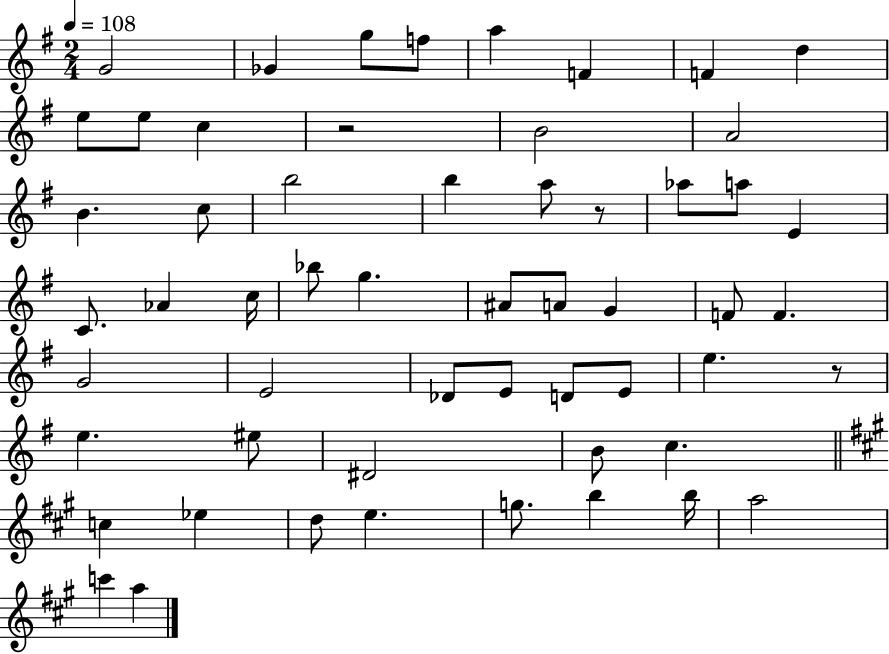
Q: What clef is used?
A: treble